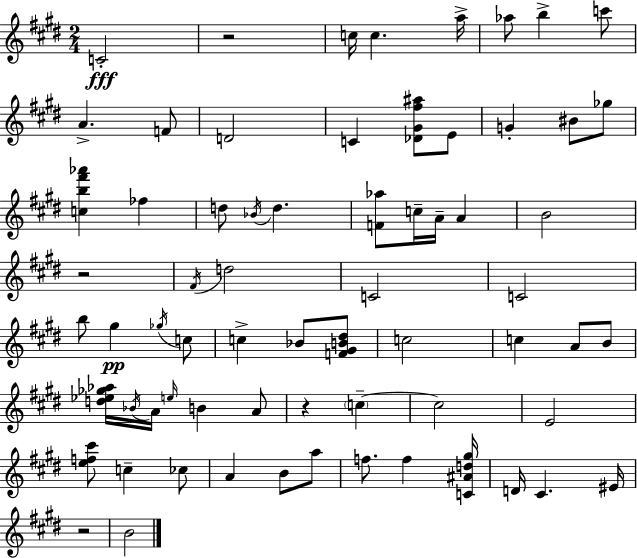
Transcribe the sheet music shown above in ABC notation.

X:1
T:
M:2/4
L:1/8
K:E
!fff!.=C4 | z4 | =c/2 =c3 !accent!a/2 | _a !accent!b2 =c' |
!accent!A3 =F | =D4 | =C2 [_DGf^a] E | .=G2 ^B _g |
[=cbf'_a']2 _f2 | =d {/_B/2} =d3 | [=F_a] !tenuto!=c/2 !tenuto!=A/2 =A2 | B4 |
z4 | {/F/2} =d4 | =C4 | =C4 |
b !pp!g2 {/_g/2} =c | !accent!=c2 _B [=FG=Bd] | =c4 | =c2 A B |
[=d_e_g_a]/2 {/_B/2} =A/2 {=e/2} =B2 =A | z2 !tenuto!=c2- | =c4 | E4 |
[e=fc'] !tenuto!=c2 _c | A2 B a | =f3/2 =f2 [=C^A=dg]/2 | =D/2 C3 ^E/2 |
z4 | B4 |]